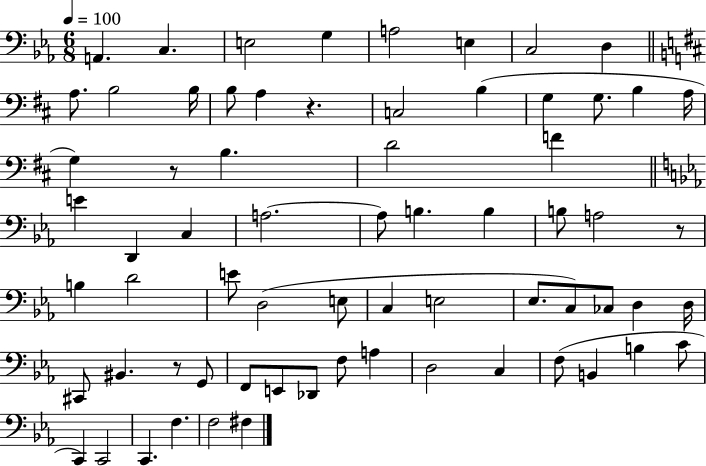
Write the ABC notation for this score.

X:1
T:
M:6/8
L:1/8
Q:1/4=100
K:Eb clef=bass
=A,,3 C,3 | =E,4 G,2 | =A,4 =E,2 | C,4 D,2 ||
K:Bm clef=bass
A,3/2 B,4 B,/2 | B, A,2 z3 | =C,4 (B,2 | G,2 G,3/2 B,2 A,/2 |
G,2) z B,3 | D4 =F2 ||
K:Eb clef=bass
=E2 D,,2 C,2 | =A,6- | =A, =B,3 =B,2 | =B, =A,4 z |
=B,2 D4 | =E (D,4 =E, | C,2 =E,4 | E,3/2 C,) _C, D,2 D,/2 |
^C,, ^B,,3 z G,, | F,, =E,, _D,, F, =A,2 | D,4 C,2 | (F, =B,,2 =B,2 C |
C,,2) C,,4 | C,,3 F,3 | F,4 ^F,2 |]